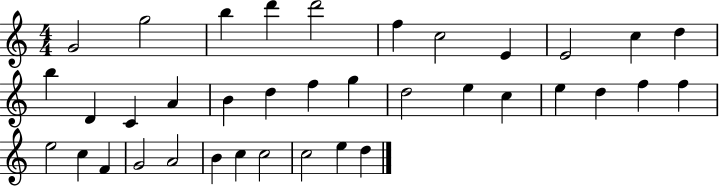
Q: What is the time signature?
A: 4/4